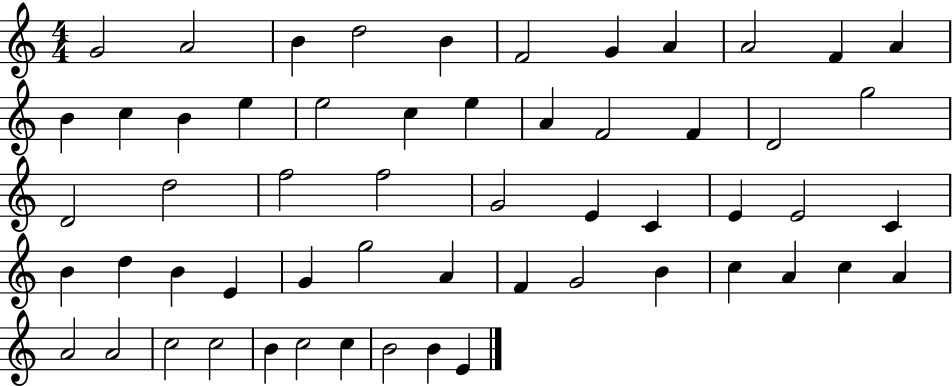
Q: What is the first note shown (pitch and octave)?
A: G4